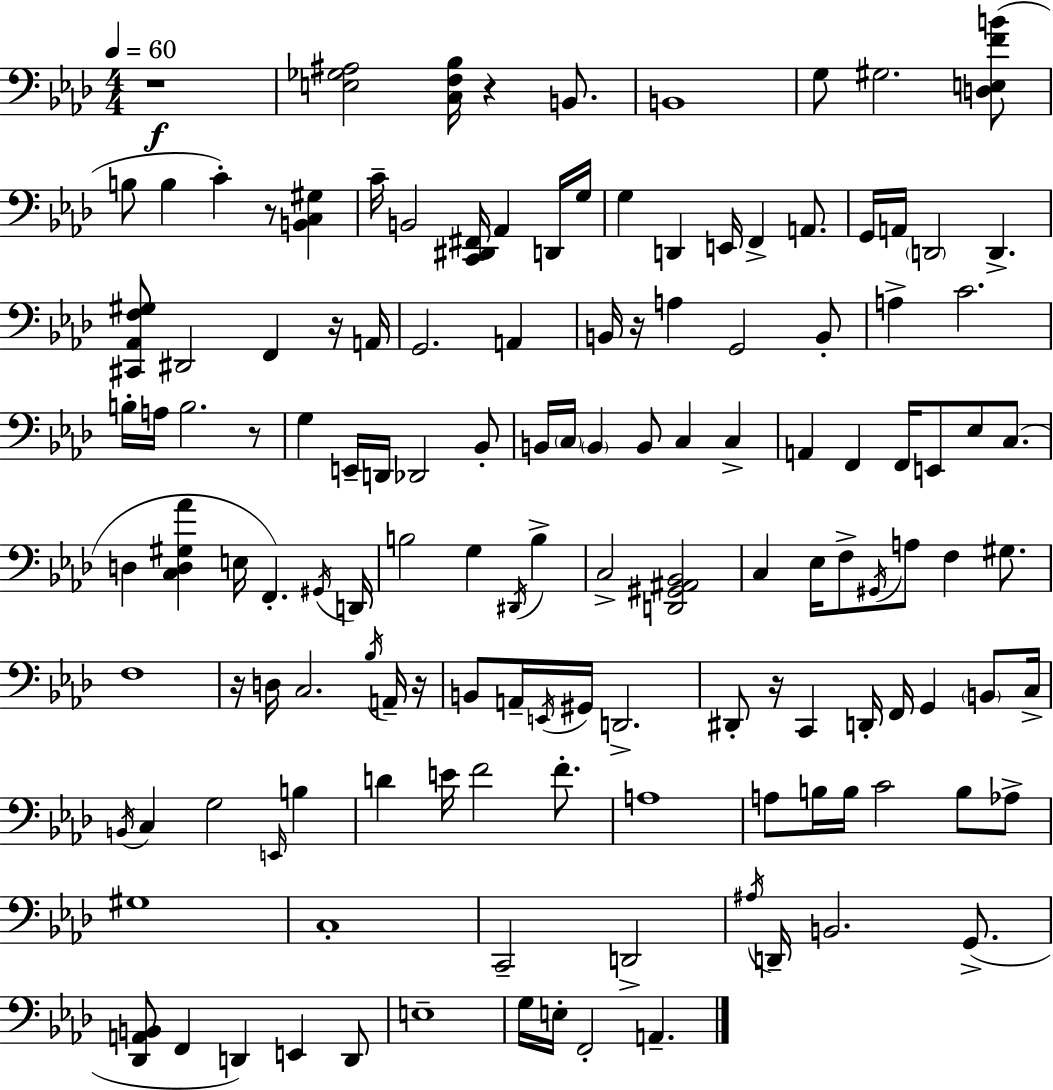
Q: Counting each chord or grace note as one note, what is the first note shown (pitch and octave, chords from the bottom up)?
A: [E3,Gb3,A#3]